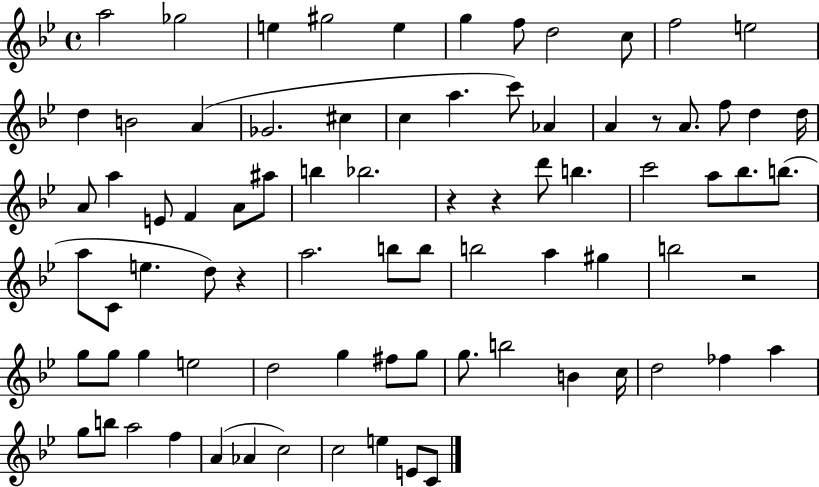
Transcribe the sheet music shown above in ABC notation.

X:1
T:
M:C
L:1/8
K:Bb
a4 _g4 | =e2 ^g4 =e2 | g2 f d4 c | f4 =e4 |
d2 =B4 (A2 | _G6 ^c2 | c2 a3 c') _A2 | A2 z A3/2 f d2 d/2 |
A a2 =E F2 A ^a | =b2 _b6 | z2 z2 d' =b3 | c'4 a b3/2 (=b3/2 |
a C =e3 d) z2 | a6 =b =b | =b4 a2 ^g2 | =b4 z4 |
g g g2 =e4 | d4 g2 ^f g | g3/2 =b4 =B2 c/2 | d4 _f2 a2 |
g =b a4 f2 | (A2 _A2 c4) | c4 =e2 =E C |]